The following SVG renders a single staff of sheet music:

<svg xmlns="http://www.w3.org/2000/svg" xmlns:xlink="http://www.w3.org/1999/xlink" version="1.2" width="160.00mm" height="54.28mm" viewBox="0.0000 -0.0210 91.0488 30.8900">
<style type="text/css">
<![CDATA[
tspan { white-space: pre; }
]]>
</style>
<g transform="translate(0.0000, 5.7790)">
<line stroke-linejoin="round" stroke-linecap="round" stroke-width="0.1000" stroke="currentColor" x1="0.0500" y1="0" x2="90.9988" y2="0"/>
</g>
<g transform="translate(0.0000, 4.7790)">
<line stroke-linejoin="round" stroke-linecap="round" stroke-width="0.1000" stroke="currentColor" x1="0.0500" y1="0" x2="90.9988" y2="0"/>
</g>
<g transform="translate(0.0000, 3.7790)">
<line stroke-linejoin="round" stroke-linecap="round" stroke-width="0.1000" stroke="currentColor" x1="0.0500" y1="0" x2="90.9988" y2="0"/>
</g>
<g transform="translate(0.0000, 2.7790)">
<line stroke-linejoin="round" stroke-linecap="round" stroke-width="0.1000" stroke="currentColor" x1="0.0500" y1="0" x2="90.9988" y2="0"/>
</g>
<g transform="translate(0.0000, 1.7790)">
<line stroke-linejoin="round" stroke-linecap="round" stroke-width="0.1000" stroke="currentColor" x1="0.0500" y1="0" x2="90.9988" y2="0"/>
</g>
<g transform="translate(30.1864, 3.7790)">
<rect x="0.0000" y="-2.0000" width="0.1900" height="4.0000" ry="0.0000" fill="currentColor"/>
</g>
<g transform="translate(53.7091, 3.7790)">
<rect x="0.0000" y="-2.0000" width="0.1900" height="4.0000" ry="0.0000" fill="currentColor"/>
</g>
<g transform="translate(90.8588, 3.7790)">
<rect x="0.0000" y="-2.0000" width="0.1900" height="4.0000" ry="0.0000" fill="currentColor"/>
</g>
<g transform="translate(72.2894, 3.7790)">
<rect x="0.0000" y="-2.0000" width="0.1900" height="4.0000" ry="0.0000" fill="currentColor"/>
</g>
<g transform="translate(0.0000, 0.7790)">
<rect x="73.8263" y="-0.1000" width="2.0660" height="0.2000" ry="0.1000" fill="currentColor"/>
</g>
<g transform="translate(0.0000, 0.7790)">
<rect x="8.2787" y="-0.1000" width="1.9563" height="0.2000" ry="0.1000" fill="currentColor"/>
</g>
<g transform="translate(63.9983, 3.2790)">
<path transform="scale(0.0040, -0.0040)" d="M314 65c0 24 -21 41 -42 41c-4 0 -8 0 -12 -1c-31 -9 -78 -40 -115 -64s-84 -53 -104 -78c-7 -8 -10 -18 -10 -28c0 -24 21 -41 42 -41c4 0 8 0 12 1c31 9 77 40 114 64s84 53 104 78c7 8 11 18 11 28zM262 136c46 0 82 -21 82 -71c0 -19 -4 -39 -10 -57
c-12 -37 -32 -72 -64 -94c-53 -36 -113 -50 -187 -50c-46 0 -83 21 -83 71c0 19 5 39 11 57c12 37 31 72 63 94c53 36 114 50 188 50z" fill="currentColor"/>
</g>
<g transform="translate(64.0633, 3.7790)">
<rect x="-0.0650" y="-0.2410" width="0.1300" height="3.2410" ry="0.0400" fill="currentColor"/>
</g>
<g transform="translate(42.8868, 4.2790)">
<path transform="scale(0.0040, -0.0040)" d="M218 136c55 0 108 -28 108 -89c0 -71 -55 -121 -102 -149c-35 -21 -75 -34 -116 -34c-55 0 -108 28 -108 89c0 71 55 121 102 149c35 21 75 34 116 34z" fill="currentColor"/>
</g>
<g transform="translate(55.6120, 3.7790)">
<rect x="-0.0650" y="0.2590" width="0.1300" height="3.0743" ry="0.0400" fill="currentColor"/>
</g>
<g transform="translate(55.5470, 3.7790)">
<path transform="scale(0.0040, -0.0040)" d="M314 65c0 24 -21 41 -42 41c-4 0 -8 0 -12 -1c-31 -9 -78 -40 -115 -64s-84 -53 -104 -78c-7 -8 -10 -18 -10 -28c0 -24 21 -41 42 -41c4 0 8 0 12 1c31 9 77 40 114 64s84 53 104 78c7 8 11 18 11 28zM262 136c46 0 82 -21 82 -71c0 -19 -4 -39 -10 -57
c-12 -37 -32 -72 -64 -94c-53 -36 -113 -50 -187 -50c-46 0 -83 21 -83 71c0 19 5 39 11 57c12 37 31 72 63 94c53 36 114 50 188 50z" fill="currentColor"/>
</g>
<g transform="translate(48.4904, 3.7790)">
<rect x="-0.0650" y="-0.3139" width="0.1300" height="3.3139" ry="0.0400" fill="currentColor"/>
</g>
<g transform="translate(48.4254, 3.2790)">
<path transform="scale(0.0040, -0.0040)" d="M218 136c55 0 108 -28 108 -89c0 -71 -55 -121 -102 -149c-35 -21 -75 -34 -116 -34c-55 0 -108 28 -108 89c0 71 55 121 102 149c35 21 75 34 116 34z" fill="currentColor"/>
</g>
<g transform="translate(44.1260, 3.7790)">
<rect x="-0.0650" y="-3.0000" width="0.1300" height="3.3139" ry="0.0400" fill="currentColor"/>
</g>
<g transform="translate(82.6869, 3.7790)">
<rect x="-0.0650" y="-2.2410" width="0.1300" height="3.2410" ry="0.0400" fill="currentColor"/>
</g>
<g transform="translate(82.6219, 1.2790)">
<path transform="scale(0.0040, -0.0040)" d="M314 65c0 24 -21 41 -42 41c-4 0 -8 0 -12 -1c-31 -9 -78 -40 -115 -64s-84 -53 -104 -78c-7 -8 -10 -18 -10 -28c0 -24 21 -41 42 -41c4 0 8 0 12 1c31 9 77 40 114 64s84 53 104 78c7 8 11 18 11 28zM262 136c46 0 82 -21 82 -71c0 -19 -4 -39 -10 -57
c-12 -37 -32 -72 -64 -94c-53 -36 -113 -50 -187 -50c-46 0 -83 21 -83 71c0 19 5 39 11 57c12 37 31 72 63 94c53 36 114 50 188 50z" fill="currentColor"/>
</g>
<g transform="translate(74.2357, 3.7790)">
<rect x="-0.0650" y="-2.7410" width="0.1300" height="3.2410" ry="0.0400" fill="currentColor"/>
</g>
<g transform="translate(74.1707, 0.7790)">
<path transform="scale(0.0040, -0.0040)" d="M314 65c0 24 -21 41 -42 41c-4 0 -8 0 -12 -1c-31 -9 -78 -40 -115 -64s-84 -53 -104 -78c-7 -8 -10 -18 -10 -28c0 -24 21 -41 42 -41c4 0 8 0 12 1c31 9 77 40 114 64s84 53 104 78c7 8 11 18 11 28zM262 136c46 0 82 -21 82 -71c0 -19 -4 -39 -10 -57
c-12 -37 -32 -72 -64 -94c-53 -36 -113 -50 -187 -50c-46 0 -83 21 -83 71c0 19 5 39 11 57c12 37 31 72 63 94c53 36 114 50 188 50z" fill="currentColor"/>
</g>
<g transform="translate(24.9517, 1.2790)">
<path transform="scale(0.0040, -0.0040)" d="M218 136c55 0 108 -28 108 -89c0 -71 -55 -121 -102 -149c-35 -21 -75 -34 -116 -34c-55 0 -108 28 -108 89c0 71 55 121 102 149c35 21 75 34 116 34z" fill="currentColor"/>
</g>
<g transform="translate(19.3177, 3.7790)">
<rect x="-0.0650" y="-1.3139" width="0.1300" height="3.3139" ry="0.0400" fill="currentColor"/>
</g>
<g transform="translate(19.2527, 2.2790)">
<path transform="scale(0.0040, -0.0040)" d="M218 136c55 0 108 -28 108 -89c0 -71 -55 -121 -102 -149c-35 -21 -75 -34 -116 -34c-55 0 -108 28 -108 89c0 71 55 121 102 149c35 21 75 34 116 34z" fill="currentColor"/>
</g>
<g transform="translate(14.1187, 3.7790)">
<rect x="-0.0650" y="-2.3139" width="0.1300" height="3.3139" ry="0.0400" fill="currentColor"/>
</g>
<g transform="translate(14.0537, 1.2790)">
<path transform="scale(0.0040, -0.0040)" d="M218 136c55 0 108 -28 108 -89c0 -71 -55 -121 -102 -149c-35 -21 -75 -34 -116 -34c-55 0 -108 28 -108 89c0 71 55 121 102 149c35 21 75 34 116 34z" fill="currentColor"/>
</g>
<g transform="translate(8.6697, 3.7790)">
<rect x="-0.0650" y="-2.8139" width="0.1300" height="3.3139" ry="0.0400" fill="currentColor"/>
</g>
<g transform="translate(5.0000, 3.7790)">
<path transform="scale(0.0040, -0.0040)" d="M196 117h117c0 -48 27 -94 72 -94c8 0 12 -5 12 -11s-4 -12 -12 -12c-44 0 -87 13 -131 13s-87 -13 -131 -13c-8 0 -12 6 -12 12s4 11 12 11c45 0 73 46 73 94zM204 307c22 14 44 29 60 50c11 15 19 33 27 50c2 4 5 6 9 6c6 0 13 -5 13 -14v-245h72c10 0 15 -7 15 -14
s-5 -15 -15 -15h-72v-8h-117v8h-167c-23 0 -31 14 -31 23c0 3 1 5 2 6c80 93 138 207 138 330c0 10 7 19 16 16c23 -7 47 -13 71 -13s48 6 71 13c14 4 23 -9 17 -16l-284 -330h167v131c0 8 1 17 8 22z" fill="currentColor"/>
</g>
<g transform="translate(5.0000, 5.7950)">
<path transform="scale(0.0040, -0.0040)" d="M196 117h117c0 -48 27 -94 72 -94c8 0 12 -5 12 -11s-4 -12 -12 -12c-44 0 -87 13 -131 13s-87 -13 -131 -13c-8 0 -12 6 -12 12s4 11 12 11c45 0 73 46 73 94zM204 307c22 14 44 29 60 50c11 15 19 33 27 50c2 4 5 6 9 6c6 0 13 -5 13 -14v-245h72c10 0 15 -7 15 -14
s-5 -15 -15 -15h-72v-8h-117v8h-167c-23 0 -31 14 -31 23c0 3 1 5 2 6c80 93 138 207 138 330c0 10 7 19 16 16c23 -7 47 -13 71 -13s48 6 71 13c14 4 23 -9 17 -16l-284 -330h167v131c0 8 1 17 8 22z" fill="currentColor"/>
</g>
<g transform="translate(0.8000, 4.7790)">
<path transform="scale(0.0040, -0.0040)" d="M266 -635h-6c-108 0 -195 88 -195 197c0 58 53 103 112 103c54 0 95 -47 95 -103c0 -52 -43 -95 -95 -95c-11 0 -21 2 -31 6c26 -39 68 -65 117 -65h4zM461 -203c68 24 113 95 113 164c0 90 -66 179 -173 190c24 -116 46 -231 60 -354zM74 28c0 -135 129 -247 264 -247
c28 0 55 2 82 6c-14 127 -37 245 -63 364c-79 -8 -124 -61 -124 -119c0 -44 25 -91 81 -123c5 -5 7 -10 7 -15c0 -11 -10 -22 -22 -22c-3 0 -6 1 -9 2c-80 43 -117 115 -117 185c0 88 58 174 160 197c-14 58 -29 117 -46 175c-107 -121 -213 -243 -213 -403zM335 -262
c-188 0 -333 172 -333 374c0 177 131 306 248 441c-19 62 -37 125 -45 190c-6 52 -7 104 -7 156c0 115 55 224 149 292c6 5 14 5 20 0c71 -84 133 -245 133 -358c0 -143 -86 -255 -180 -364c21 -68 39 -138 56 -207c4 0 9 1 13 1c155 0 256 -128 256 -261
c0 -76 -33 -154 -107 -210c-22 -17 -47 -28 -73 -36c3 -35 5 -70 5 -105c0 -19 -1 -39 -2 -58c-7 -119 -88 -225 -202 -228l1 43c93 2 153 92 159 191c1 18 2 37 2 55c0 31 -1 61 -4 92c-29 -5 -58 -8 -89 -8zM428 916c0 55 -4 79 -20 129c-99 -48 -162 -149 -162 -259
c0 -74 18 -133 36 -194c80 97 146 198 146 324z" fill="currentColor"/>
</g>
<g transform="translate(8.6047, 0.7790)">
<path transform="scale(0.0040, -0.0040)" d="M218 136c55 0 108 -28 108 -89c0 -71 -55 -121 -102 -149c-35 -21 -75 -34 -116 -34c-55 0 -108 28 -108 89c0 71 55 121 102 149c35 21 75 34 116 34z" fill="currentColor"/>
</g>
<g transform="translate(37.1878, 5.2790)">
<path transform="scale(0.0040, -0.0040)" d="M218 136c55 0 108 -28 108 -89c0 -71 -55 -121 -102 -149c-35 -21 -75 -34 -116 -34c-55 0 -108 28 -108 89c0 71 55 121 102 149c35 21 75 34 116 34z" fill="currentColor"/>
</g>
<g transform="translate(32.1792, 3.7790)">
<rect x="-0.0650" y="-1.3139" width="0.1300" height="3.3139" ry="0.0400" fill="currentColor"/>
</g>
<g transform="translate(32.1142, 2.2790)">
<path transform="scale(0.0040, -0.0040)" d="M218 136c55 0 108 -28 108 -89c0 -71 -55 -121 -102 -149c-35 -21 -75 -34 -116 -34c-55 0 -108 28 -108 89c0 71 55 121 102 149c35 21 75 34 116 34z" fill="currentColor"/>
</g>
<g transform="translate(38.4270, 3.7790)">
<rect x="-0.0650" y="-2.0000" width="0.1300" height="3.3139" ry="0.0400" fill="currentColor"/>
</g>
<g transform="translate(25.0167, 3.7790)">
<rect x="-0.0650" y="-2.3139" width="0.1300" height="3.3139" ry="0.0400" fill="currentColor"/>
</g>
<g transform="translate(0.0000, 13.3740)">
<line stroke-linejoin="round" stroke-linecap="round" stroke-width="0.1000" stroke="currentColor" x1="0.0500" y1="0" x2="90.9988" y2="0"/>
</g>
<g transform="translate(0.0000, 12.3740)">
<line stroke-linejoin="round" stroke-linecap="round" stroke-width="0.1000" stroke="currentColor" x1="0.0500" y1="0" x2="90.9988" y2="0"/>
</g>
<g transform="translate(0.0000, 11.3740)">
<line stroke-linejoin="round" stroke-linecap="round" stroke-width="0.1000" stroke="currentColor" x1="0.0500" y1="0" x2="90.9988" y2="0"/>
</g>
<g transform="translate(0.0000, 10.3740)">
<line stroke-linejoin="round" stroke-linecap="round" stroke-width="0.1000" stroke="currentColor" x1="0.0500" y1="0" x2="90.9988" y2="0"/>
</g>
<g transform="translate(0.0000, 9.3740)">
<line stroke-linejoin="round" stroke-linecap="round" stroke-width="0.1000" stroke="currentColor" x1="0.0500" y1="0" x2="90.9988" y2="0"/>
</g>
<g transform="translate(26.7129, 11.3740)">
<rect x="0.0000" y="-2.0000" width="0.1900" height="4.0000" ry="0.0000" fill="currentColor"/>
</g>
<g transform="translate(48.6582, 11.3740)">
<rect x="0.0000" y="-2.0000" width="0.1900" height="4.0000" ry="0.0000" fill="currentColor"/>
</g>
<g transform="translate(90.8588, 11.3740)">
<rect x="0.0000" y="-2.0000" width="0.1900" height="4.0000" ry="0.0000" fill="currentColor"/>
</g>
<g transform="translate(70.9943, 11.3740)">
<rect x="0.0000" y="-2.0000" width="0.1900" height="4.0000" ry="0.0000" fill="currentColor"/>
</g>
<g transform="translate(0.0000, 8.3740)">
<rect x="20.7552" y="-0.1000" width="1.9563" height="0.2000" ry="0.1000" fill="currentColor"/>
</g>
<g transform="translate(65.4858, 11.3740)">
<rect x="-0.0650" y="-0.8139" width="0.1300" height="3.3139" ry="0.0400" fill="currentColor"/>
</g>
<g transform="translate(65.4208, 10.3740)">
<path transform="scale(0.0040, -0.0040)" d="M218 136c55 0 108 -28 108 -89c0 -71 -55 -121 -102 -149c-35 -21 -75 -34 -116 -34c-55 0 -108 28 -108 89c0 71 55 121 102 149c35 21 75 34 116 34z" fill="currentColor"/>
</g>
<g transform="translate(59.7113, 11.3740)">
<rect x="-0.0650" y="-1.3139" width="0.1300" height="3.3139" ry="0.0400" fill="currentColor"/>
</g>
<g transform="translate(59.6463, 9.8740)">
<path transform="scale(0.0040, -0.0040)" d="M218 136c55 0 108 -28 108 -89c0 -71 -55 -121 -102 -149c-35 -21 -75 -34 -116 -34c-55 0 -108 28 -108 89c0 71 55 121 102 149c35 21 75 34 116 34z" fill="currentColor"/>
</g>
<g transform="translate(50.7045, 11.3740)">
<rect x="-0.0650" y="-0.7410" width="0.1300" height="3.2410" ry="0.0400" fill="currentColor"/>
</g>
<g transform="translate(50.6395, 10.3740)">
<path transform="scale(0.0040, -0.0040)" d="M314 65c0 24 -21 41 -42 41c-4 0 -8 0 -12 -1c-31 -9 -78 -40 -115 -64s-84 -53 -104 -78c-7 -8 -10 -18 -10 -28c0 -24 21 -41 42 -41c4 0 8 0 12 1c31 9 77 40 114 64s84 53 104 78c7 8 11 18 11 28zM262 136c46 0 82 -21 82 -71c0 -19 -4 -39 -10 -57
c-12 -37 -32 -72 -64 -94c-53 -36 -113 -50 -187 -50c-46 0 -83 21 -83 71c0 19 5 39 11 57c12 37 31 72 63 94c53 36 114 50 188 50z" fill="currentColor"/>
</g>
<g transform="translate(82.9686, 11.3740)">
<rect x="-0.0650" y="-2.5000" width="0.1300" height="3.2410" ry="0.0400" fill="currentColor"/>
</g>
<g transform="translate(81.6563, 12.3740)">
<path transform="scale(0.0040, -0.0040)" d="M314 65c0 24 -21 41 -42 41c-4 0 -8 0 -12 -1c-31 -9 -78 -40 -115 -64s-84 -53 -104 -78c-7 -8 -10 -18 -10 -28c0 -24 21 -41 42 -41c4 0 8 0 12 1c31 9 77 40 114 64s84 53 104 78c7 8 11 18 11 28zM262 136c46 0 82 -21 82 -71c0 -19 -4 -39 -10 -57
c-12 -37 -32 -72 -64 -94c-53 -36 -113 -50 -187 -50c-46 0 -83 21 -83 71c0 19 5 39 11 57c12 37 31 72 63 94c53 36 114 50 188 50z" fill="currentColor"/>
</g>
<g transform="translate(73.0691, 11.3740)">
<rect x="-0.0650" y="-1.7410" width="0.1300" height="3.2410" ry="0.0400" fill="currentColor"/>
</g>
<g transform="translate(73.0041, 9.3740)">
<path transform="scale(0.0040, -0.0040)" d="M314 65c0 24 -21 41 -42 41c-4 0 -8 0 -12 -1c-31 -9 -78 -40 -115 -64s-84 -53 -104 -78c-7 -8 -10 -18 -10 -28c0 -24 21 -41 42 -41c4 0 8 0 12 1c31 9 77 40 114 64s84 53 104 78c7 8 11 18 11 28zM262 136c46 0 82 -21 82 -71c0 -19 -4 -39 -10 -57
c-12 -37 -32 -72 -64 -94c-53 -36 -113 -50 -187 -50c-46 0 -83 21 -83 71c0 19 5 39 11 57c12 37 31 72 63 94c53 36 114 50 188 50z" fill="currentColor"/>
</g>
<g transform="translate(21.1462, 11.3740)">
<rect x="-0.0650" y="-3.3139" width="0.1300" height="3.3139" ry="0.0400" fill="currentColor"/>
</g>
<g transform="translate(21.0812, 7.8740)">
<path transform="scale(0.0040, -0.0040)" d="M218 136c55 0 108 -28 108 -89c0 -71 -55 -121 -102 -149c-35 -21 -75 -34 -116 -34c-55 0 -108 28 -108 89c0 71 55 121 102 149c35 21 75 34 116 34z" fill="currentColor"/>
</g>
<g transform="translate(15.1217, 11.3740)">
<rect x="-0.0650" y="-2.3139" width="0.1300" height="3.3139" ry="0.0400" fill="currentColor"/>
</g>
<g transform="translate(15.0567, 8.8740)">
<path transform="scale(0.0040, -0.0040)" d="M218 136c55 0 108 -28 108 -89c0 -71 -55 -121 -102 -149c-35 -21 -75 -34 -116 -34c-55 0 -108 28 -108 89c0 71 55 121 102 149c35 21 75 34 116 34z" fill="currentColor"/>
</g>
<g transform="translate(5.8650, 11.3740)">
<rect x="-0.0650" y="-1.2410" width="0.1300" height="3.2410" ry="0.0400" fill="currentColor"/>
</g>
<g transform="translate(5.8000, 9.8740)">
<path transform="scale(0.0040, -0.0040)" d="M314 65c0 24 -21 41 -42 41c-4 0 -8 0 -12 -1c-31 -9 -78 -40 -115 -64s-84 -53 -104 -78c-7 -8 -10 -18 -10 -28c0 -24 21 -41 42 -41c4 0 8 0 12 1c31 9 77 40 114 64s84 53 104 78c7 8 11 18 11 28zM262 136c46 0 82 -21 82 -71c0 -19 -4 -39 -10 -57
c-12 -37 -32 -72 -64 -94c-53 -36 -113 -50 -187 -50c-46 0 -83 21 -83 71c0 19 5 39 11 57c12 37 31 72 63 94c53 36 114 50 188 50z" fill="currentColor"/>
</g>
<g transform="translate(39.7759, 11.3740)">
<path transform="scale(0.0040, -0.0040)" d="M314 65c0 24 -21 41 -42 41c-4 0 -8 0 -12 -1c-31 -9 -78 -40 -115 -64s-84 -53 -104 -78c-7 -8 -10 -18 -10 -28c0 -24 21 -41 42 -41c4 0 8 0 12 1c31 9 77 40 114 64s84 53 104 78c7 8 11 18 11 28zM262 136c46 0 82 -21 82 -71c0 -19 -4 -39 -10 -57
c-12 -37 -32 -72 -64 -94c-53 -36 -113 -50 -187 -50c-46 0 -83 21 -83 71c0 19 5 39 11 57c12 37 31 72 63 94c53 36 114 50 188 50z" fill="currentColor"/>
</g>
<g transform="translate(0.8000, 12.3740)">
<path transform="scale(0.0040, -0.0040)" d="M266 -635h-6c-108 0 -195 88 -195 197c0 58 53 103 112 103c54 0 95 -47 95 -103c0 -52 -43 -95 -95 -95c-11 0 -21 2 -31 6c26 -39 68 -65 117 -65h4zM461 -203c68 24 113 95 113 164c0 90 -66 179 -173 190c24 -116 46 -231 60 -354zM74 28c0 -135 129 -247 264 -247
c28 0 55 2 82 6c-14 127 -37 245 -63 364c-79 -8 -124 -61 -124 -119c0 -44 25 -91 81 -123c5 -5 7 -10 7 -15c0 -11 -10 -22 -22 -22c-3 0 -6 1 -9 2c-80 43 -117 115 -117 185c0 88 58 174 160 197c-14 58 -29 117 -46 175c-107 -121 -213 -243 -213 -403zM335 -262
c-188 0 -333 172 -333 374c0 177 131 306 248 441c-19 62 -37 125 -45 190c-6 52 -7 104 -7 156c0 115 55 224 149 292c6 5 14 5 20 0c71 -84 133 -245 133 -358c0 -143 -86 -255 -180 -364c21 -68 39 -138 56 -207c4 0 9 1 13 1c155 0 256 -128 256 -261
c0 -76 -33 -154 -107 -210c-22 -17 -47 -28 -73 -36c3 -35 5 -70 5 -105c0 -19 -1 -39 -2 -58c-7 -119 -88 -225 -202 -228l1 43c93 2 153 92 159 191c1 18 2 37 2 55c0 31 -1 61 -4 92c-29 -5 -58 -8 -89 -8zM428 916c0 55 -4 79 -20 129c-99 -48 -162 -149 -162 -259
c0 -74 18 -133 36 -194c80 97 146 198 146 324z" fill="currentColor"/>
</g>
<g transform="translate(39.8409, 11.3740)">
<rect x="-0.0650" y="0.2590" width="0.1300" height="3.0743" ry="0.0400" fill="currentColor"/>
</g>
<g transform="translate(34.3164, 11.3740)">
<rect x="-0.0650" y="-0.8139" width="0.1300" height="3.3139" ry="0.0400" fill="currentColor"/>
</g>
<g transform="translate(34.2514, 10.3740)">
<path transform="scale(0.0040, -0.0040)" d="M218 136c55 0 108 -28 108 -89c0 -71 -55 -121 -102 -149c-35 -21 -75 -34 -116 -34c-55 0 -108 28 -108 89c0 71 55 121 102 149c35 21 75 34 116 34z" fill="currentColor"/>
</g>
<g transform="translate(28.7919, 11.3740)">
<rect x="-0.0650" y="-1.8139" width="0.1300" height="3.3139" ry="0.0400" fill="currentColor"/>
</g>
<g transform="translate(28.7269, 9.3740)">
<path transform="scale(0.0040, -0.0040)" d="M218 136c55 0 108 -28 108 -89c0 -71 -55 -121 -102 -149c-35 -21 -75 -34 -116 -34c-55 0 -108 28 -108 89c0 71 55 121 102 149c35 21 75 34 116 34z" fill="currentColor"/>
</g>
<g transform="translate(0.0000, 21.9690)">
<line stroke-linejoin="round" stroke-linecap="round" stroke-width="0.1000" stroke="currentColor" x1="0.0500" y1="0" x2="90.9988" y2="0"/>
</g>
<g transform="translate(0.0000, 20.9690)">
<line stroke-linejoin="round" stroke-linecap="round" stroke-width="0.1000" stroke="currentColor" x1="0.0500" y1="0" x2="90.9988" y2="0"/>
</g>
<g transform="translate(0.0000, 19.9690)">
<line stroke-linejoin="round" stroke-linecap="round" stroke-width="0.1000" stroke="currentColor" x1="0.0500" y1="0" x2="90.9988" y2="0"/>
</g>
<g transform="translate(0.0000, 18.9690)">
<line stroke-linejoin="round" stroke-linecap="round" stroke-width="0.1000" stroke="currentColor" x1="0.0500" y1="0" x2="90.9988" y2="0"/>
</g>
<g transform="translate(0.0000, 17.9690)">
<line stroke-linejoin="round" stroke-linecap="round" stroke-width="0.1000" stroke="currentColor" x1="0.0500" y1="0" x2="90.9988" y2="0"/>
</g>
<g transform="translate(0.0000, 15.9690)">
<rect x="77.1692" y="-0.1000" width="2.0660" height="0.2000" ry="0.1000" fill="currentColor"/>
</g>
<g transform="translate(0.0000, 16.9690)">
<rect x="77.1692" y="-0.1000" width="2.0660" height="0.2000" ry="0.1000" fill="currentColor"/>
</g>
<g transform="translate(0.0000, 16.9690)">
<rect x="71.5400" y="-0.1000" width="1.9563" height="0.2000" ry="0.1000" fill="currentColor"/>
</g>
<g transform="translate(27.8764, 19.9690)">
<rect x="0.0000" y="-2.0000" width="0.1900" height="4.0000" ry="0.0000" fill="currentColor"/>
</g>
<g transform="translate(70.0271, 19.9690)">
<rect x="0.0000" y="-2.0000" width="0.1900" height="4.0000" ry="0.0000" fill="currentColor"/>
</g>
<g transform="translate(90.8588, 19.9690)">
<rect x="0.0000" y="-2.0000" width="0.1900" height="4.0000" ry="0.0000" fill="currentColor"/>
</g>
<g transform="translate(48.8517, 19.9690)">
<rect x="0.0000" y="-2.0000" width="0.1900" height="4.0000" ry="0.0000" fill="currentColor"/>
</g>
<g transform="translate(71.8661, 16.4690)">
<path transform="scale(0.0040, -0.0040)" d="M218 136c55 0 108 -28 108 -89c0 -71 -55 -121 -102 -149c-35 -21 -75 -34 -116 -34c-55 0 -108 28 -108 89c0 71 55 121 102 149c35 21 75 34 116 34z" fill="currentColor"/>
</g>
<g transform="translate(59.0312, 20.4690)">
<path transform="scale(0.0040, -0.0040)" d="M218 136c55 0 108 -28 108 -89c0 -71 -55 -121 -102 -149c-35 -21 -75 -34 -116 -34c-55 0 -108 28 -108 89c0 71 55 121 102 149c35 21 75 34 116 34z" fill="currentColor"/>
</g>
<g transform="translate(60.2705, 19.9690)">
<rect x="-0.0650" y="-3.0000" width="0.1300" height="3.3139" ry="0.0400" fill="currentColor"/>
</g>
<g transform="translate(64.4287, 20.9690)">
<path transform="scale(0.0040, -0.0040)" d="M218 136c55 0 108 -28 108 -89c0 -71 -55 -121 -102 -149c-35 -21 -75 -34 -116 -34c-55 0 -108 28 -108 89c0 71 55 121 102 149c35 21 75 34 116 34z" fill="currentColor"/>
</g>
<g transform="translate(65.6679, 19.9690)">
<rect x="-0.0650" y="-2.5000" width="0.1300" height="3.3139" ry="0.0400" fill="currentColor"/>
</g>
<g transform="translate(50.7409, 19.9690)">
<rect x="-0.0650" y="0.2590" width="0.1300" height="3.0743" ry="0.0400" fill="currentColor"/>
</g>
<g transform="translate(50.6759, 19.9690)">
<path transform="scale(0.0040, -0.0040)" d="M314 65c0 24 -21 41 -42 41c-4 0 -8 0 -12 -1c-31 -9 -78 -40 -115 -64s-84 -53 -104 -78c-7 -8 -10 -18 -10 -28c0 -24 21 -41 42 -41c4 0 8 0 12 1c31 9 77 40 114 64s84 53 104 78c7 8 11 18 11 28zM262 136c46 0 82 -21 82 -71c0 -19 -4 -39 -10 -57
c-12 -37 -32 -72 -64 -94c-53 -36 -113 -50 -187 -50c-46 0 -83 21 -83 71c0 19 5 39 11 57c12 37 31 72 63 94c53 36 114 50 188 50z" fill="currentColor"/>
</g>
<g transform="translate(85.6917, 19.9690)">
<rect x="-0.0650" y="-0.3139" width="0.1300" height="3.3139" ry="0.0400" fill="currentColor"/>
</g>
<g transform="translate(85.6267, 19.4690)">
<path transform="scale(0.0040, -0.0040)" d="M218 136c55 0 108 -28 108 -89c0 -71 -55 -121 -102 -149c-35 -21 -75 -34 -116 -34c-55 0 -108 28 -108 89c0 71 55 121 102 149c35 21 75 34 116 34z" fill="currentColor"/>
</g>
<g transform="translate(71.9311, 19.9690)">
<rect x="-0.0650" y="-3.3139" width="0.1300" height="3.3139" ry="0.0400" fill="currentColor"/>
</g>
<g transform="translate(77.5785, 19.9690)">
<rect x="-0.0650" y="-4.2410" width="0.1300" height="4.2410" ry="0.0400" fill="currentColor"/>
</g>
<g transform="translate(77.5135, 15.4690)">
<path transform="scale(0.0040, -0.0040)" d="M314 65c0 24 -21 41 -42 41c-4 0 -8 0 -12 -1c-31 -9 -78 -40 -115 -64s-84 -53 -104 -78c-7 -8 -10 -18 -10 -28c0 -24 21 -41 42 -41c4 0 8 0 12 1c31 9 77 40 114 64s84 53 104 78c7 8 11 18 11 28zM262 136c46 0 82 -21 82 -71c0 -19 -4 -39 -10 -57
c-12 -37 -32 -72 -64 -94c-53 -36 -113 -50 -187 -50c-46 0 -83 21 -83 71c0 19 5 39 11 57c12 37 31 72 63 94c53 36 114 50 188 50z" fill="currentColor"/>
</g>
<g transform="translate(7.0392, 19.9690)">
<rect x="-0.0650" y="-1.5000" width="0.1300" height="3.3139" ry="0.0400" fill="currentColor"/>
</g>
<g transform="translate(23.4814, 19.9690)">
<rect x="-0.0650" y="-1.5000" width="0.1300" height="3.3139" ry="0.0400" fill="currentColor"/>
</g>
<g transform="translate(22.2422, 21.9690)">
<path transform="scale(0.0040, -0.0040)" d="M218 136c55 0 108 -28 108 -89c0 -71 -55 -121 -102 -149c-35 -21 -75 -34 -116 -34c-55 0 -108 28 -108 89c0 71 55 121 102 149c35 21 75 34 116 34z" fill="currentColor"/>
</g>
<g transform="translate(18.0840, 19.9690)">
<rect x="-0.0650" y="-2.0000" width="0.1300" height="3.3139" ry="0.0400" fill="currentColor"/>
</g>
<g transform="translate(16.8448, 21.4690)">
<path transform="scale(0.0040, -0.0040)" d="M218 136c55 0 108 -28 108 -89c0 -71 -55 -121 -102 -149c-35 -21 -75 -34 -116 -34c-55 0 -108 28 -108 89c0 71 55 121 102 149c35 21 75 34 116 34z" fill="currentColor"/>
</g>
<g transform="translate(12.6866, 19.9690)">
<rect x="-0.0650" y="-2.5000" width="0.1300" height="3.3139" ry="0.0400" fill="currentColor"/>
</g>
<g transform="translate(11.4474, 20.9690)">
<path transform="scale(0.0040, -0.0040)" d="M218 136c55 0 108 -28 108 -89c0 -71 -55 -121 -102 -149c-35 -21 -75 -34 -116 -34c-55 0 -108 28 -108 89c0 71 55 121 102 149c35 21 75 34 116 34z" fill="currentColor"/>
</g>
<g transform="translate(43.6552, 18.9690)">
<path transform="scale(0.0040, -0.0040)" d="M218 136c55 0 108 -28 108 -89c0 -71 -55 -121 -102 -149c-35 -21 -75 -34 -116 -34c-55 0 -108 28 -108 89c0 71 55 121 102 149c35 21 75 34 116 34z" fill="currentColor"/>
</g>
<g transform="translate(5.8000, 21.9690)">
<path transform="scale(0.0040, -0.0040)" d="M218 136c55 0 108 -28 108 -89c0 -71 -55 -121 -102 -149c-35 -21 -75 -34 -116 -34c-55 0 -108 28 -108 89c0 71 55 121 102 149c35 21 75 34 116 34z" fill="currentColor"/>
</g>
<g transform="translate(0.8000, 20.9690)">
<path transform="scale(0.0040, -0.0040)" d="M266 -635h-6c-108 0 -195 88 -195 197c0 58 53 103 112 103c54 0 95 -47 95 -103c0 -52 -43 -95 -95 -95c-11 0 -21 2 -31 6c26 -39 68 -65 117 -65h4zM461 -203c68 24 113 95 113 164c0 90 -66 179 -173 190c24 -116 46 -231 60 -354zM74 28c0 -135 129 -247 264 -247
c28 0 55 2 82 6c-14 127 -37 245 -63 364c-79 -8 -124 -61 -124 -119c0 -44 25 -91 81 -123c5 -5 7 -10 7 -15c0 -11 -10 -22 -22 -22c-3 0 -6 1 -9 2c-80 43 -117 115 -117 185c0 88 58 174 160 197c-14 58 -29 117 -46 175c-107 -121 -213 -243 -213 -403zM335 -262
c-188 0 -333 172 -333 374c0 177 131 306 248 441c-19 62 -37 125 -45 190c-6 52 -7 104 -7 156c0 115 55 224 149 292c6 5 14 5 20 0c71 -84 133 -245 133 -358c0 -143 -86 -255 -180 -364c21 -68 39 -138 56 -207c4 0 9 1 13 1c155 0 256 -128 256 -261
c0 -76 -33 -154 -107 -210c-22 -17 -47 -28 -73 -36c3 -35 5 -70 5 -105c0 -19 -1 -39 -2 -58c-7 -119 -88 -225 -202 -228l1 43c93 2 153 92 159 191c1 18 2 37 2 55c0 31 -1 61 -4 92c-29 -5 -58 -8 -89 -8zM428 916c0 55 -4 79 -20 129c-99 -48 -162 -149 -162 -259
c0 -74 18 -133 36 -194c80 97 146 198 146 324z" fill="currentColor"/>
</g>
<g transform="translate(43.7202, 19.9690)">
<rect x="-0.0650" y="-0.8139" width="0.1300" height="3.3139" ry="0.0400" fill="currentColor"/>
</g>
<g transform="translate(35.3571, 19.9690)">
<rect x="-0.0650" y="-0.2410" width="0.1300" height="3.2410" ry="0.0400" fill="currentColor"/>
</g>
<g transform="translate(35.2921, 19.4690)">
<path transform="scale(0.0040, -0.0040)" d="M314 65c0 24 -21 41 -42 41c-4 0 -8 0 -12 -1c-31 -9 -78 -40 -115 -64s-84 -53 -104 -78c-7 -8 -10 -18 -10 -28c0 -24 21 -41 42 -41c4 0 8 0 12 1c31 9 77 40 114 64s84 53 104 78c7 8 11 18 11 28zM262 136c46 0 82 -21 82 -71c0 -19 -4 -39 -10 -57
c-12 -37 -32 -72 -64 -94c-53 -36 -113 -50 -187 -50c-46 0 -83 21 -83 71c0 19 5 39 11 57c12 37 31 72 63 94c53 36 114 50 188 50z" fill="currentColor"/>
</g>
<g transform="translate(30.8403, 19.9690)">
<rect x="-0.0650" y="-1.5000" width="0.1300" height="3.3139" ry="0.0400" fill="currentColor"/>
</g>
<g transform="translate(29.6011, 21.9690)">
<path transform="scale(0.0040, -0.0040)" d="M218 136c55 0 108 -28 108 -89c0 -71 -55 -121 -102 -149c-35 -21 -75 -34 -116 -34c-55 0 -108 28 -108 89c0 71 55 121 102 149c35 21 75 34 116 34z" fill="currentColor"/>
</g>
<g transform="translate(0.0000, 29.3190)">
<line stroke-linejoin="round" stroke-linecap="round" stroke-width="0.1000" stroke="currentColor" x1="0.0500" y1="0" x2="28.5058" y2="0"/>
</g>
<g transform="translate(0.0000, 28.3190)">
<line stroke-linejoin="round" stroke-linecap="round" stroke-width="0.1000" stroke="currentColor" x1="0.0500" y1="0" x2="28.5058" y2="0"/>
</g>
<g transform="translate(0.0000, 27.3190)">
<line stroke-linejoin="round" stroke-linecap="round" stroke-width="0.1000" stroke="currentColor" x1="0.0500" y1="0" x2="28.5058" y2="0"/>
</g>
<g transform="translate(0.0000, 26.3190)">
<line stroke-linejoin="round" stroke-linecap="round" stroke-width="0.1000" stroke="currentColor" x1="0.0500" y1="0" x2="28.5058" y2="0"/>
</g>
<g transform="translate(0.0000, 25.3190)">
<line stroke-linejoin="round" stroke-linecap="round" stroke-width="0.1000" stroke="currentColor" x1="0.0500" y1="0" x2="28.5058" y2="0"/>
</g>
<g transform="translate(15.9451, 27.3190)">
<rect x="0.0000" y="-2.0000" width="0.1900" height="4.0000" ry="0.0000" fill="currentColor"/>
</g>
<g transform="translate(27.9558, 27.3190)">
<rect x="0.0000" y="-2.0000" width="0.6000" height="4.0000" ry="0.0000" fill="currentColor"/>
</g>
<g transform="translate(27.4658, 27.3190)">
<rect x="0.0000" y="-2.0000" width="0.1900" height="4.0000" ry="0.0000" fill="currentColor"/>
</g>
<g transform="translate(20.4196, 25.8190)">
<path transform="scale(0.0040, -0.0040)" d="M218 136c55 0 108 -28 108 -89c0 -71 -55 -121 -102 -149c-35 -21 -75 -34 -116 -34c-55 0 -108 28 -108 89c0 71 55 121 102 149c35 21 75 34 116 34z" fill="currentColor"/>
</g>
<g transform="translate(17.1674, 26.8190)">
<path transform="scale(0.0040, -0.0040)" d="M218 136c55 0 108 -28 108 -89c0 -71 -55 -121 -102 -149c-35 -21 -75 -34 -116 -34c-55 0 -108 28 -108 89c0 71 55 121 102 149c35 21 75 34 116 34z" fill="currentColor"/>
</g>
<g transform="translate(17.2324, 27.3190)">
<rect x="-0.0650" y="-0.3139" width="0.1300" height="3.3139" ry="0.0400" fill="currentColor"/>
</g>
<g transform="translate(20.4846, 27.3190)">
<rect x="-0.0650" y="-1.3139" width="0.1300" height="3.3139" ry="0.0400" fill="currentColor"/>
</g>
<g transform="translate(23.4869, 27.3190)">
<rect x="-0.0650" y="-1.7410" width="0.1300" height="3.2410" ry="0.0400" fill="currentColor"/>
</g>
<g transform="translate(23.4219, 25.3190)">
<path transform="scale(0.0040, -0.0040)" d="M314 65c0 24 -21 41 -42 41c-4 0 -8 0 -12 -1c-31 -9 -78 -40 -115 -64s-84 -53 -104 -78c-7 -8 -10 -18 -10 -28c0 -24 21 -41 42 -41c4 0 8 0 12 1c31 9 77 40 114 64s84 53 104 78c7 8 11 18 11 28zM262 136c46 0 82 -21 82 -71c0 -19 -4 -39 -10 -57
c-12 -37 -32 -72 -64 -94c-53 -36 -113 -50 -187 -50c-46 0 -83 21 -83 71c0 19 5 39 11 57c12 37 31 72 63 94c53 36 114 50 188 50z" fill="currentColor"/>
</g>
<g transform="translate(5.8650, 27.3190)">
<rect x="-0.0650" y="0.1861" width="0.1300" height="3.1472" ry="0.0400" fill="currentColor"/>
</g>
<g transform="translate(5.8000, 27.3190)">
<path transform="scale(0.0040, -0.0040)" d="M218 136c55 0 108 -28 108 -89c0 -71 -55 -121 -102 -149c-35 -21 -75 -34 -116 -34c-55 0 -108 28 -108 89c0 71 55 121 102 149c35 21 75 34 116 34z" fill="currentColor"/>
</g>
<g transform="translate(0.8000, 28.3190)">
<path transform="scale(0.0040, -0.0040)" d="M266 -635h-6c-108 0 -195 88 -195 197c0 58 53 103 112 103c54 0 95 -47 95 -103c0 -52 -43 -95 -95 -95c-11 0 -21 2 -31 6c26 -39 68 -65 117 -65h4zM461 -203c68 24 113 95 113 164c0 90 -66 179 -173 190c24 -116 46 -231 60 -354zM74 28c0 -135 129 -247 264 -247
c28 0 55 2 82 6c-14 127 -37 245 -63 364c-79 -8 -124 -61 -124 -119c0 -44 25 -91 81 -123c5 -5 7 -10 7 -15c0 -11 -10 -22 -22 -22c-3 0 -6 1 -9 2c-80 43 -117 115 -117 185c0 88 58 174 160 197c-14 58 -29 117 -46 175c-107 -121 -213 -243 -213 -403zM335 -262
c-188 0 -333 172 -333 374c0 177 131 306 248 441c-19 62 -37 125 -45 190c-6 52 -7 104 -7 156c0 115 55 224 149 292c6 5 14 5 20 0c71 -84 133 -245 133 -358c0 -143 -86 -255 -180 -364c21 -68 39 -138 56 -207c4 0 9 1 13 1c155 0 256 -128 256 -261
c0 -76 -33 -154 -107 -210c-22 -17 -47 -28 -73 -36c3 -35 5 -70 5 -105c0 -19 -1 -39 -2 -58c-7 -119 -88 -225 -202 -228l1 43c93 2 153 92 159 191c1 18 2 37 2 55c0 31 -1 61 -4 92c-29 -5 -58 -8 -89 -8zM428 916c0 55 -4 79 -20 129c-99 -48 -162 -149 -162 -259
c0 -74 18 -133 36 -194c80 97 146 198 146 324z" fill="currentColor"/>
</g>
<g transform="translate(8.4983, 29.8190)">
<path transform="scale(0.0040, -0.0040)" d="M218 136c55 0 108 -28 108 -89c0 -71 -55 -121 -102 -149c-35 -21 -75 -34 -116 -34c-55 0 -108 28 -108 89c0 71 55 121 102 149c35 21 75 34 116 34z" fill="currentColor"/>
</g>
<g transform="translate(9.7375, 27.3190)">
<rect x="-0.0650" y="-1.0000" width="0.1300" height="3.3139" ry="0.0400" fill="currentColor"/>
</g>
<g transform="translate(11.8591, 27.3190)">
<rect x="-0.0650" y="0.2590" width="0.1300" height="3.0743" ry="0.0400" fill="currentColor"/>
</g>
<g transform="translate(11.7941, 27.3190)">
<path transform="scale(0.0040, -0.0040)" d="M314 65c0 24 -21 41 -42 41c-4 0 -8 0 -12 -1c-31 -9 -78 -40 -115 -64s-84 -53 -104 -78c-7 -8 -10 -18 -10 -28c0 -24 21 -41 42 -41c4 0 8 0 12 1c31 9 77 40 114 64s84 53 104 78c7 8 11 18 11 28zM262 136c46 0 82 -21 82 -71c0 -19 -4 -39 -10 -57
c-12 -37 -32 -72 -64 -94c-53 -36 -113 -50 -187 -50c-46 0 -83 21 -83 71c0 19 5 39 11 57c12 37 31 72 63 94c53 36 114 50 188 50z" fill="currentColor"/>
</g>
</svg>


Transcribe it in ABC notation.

X:1
T:
M:4/4
L:1/8
K:C
a2 g2 e2 g2 | e2 F2 A2 c2 | B4 c4 | a4 g4 |
e4 g2 b2 | f2 d2 B4 | d4 e2 d2 | f4 G4 |
E2 G2 F2 E2 | E2 c4 d2 | B4 A2 G2 | b2 d'4 c2 |
B2 D2 B4 | c2 e2 f4 |]